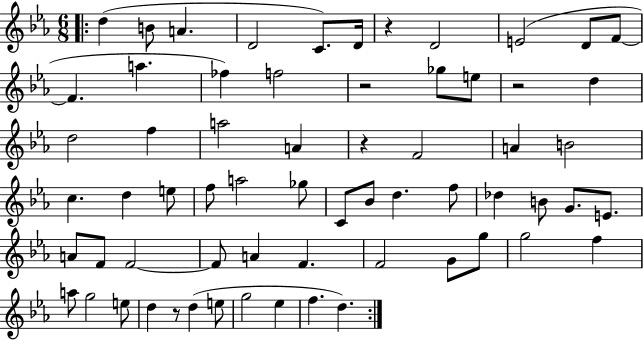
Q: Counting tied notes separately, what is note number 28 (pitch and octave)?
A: F5